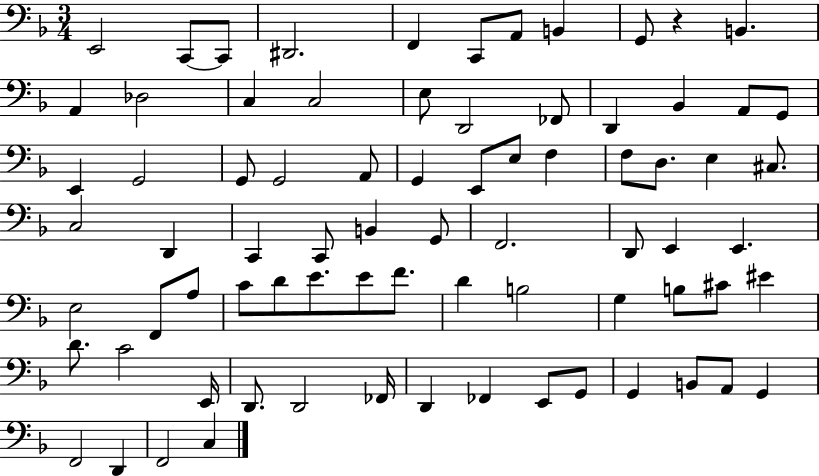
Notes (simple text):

E2/h C2/e C2/e D#2/h. F2/q C2/e A2/e B2/q G2/e R/q B2/q. A2/q Db3/h C3/q C3/h E3/e D2/h Fb2/e D2/q Bb2/q A2/e G2/e E2/q G2/h G2/e G2/h A2/e G2/q E2/e E3/e F3/q F3/e D3/e. E3/q C#3/e. C3/h D2/q C2/q C2/e B2/q G2/e F2/h. D2/e E2/q E2/q. E3/h F2/e A3/e C4/e D4/e E4/e. E4/e F4/e. D4/q B3/h G3/q B3/e C#4/e E#4/q D4/e. C4/h E2/s D2/e. D2/h Fb2/s D2/q Fb2/q E2/e G2/e G2/q B2/e A2/e G2/q F2/h D2/q F2/h C3/q